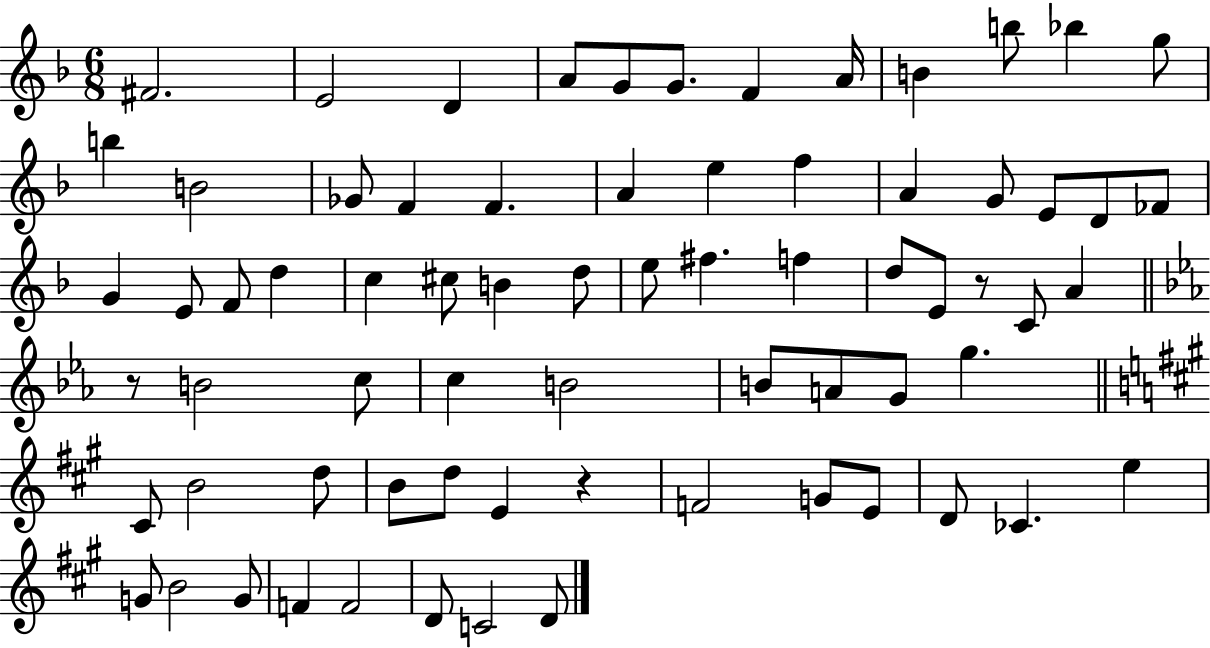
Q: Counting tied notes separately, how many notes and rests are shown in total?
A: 71